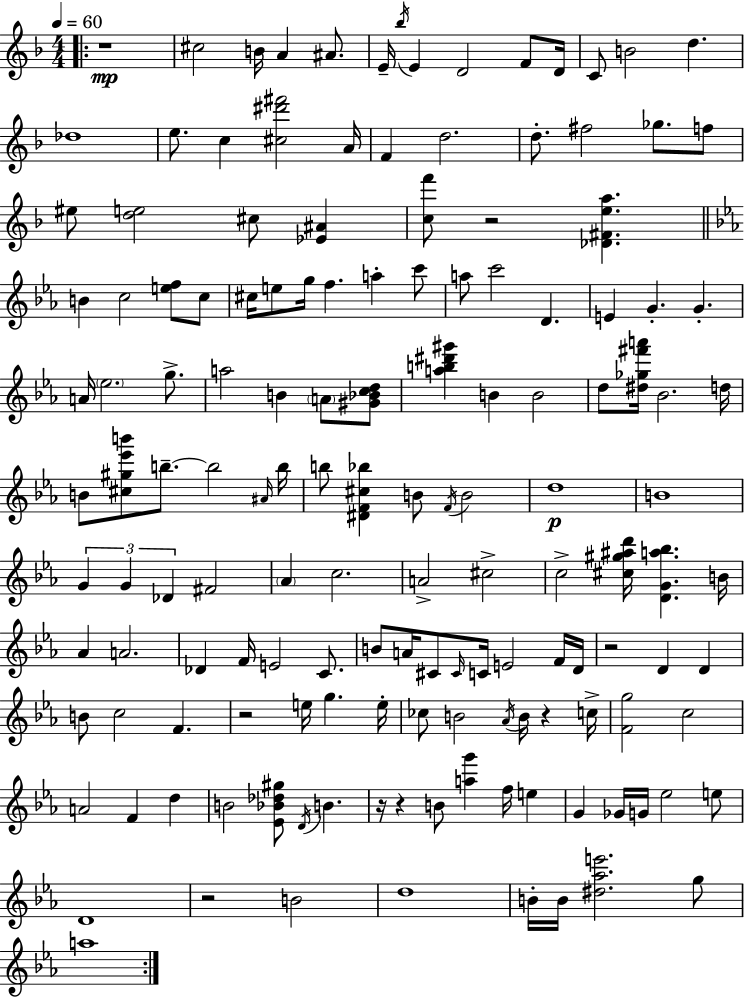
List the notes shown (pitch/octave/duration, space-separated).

R/w C#5/h B4/s A4/q A#4/e. E4/s {Bb5/s} E4/q D4/h F4/e D4/s C4/e B4/h D5/q. Db5/w E5/e. C5/q [C#5,D#6,F#6]/h A4/s F4/q D5/h. D5/e. F#5/h Gb5/e. F5/e E#5/e [D5,E5]/h C#5/e [Eb4,A#4]/q [C5,F6]/e R/h [Db4,F#4,E5,A5]/q. B4/q C5/h [E5,F5]/e C5/e C#5/s E5/e G5/s F5/q. A5/q C6/e A5/e C6/h D4/q. E4/q G4/q. G4/q. A4/s Eb5/h. G5/e. A5/h B4/q A4/e [G#4,Bb4,C5,D5]/e [A5,B5,D#6,G#6]/q B4/q B4/h D5/e [D#5,Gb5,F#6,A6]/s Bb4/h. D5/s B4/e [C#5,G#5,Eb6,B6]/e B5/e. B5/h {A#4/s} B5/s B5/e [D#4,F4,C#5,Bb5]/q B4/e {F4/s} B4/h D5/w B4/w 3(G4/q G4/q Db4/q) F#4/h Ab4/q C5/h. A4/h C#5/h C5/h [C#5,G#5,A#5,D6]/s [D4,G4,A5,Bb5]/q. B4/s Ab4/q A4/h. Db4/q F4/s E4/h C4/e. B4/e A4/s C#4/e {C#4/s} C4/s E4/h F4/s D4/s R/h D4/q D4/q B4/e C5/h F4/q. R/h E5/s G5/q. E5/s Cb5/e B4/h {Ab4/s} B4/s R/q C5/s [F4,G5]/h C5/h A4/h F4/q D5/q B4/h [Eb4,Bb4,Db5,G#5]/e {D4/s} B4/q. R/s R/q B4/e [A5,G6]/q F5/s E5/q G4/q Gb4/s G4/s Eb5/h E5/e D4/w R/h B4/h D5/w B4/s B4/s [D#5,Ab5,E6]/h. G5/e A5/w